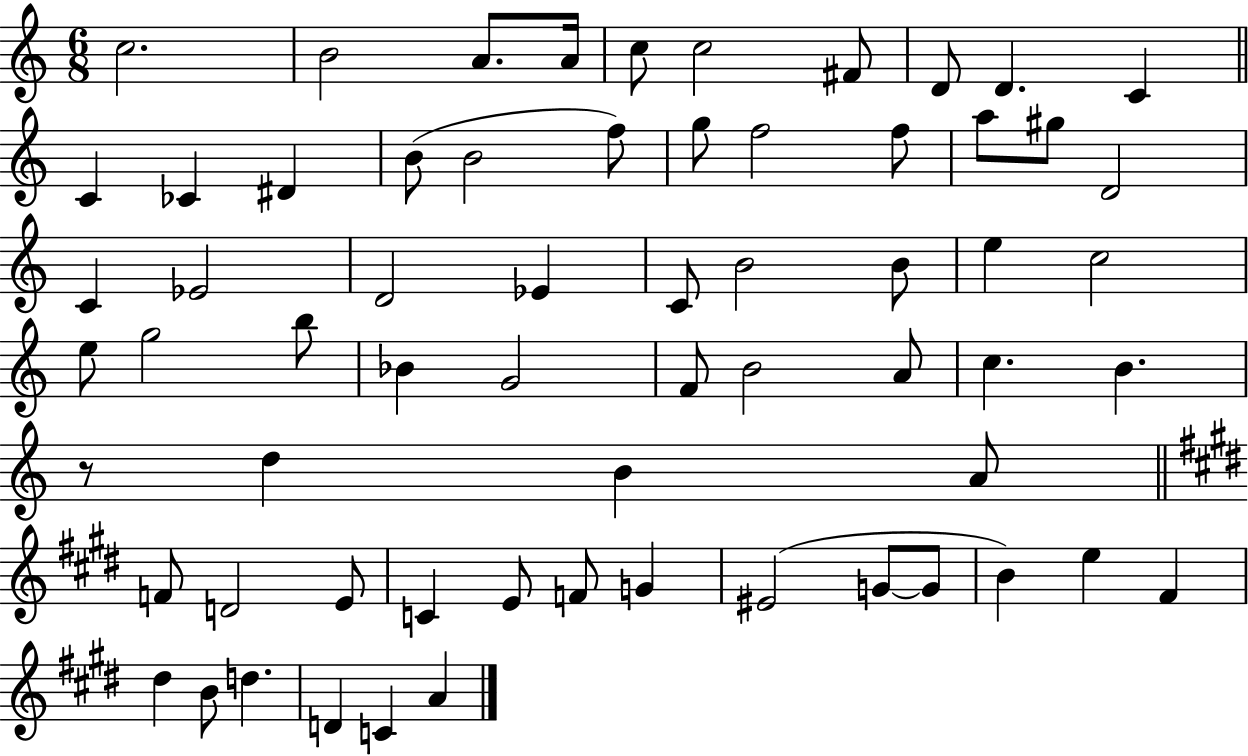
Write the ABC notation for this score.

X:1
T:
M:6/8
L:1/8
K:C
c6 | B4 A3/2 A/2 | c c4 ^F | D D3 C2 ||
K:C
C2 _C2 ^D2 | (B B4 f) | g f4 f | a ^g D4 |
C2 _E4 | D4 _E2 | C B4 B | e2 c4 |
e g4 b | _B2 G4 | F B4 A | c3 B3 |
z d2 B2 A ||
K:E
=F =D4 E | =C2 E =F =G2 | (^E4 =G- =G | B2) e2 F2 |
d2 B =d3 | =D2 =C2 A2 |]